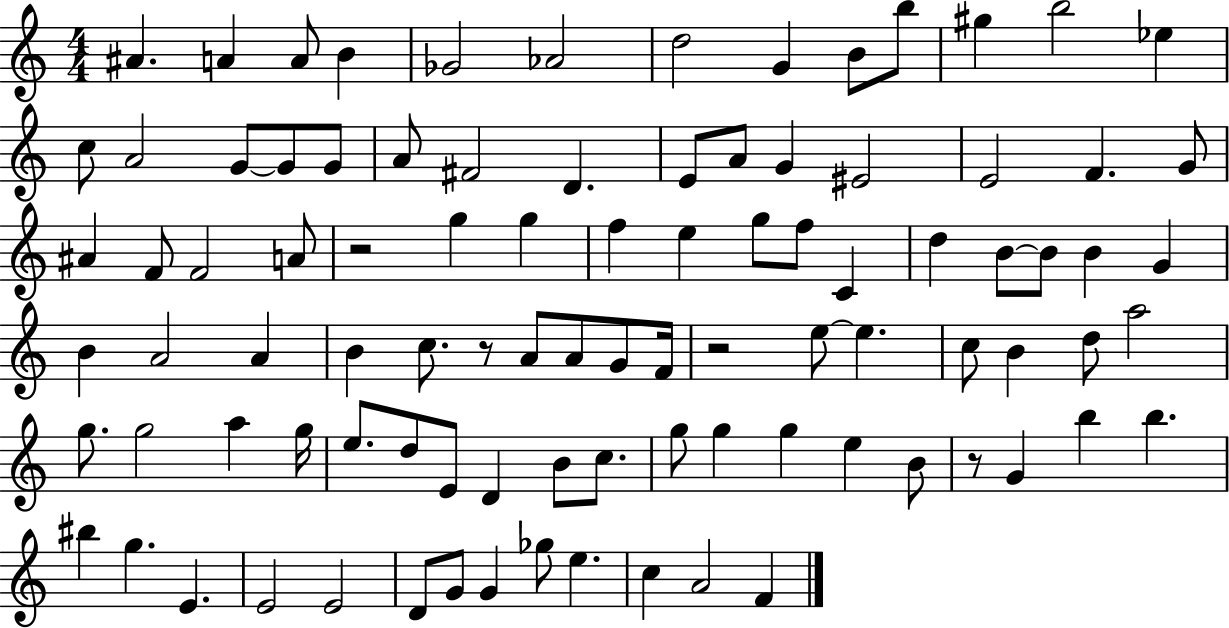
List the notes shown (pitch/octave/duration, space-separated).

A#4/q. A4/q A4/e B4/q Gb4/h Ab4/h D5/h G4/q B4/e B5/e G#5/q B5/h Eb5/q C5/e A4/h G4/e G4/e G4/e A4/e F#4/h D4/q. E4/e A4/e G4/q E#4/h E4/h F4/q. G4/e A#4/q F4/e F4/h A4/e R/h G5/q G5/q F5/q E5/q G5/e F5/e C4/q D5/q B4/e B4/e B4/q G4/q B4/q A4/h A4/q B4/q C5/e. R/e A4/e A4/e G4/e F4/s R/h E5/e E5/q. C5/e B4/q D5/e A5/h G5/e. G5/h A5/q G5/s E5/e. D5/e E4/e D4/q B4/e C5/e. G5/e G5/q G5/q E5/q B4/e R/e G4/q B5/q B5/q. B#5/q G5/q. E4/q. E4/h E4/h D4/e G4/e G4/q Gb5/e E5/q. C5/q A4/h F4/q